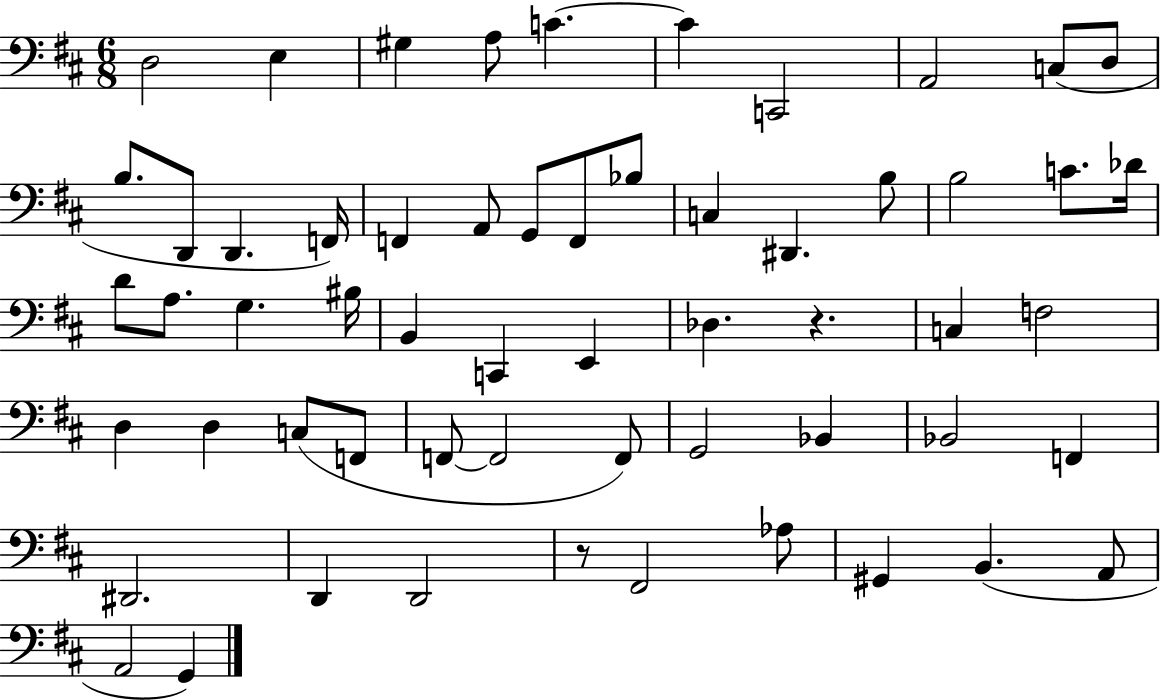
{
  \clef bass
  \numericTimeSignature
  \time 6/8
  \key d \major
  d2 e4 | gis4 a8 c'4.~ | c'4 c,2 | a,2 c8( d8 | \break b8. d,8 d,4. f,16) | f,4 a,8 g,8 f,8 bes8 | c4 dis,4. b8 | b2 c'8. des'16 | \break d'8 a8. g4. bis16 | b,4 c,4 e,4 | des4. r4. | c4 f2 | \break d4 d4 c8( f,8 | f,8~ f,2 f,8) | g,2 bes,4 | bes,2 f,4 | \break dis,2. | d,4 d,2 | r8 fis,2 aes8 | gis,4 b,4.( a,8 | \break a,2 g,4) | \bar "|."
}